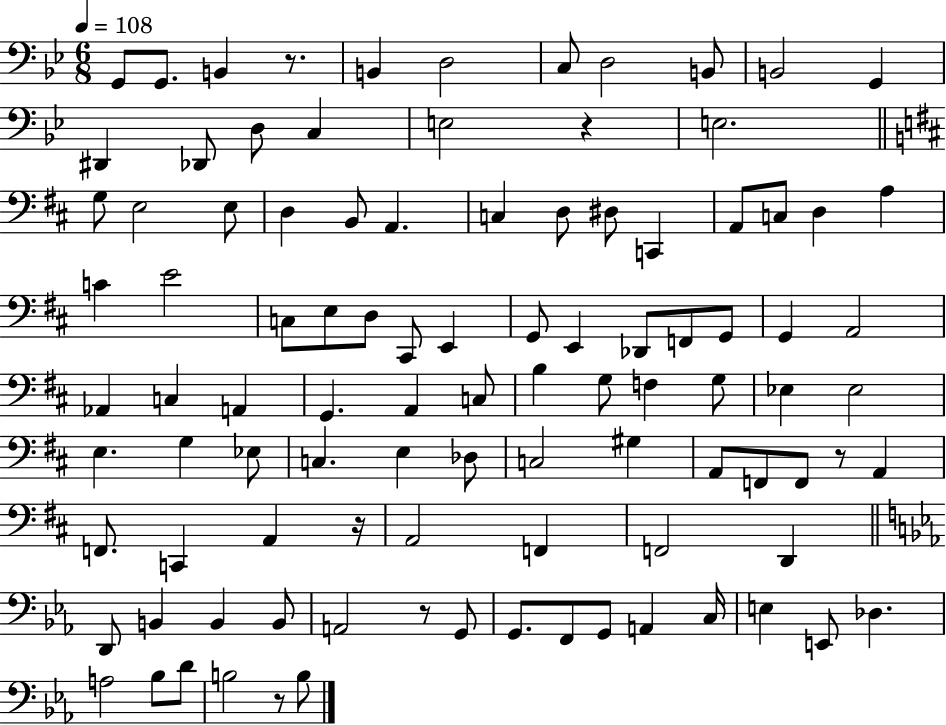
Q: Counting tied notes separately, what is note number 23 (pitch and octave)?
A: C3